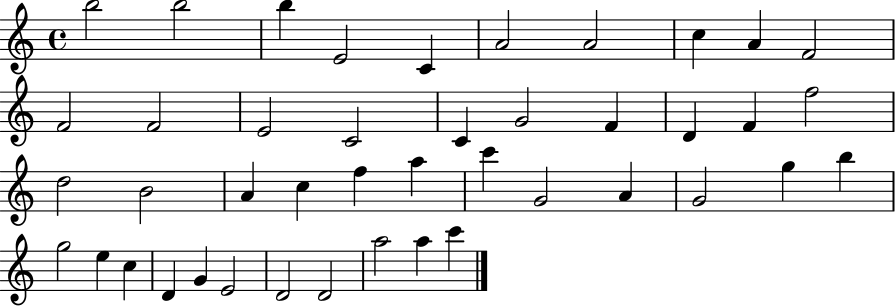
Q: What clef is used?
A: treble